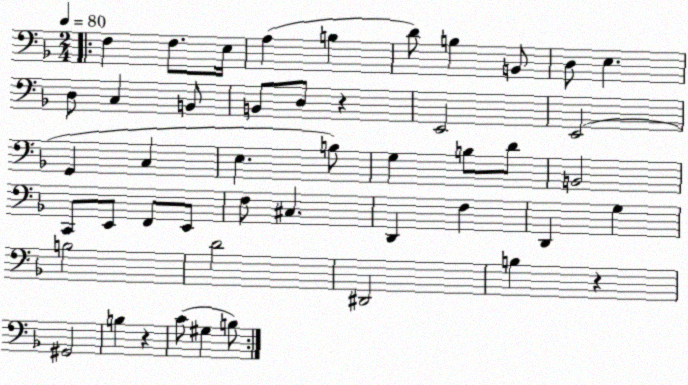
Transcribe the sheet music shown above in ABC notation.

X:1
T:
M:2/4
L:1/8
Q:1/4=80
K:F clef=bass
|: F,2 F,3/2 E,/2 | (A,2 =B,2 | D) =B,2 =B,, | D, E,3 |
D, C,2 =B,, | =B,, D, z2 | E,,4 | (E,,4 |
G,,2 C,2 | E,3 =B,) | G,2 =B, D | =B,,4 |
C,, E,, F,, E,, | F, ^C,3 | D,,2 F,2 | D,,2 G,2 |
=B,4 | D4 | ^D,,4 | =B,2 z2 |
^G,,4 | =B,2 z2 | (C ^G,2 =B,) :|